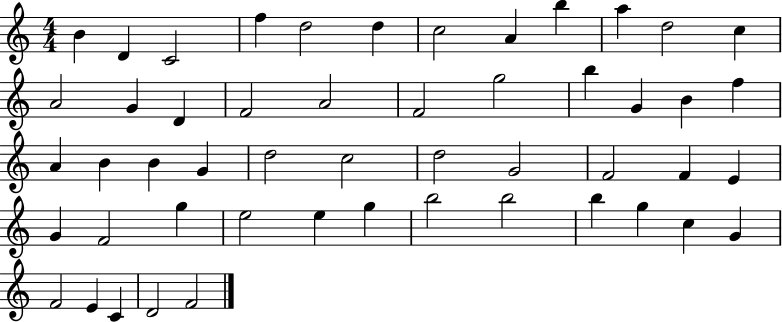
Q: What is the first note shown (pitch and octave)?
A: B4